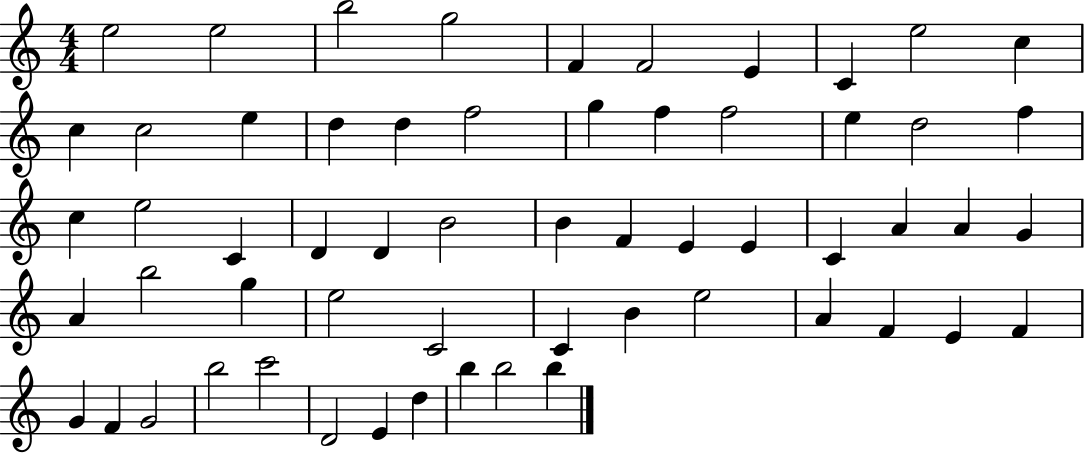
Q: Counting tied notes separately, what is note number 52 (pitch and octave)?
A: B5